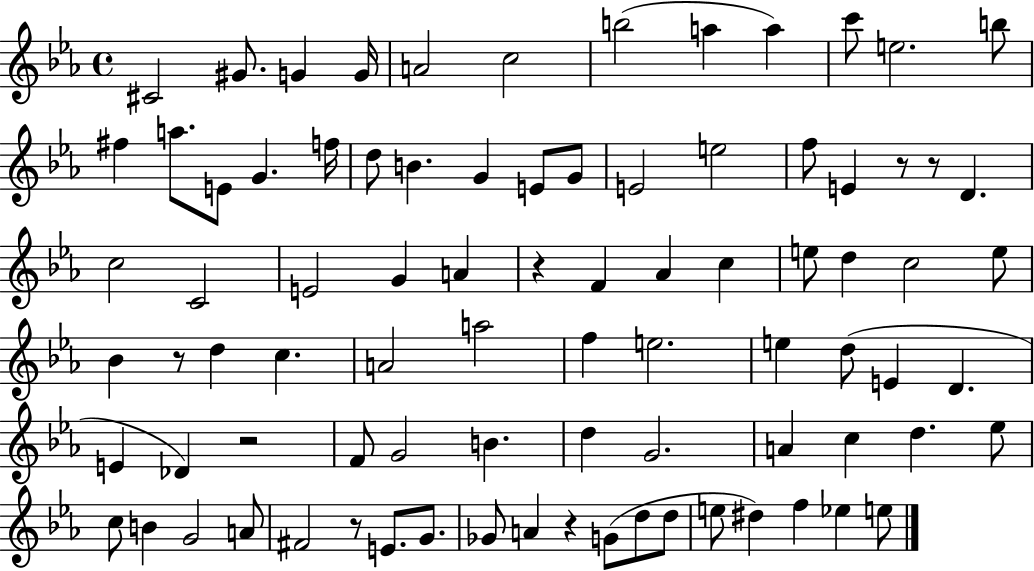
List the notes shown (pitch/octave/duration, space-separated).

C#4/h G#4/e. G4/q G4/s A4/h C5/h B5/h A5/q A5/q C6/e E5/h. B5/e F#5/q A5/e. E4/e G4/q. F5/s D5/e B4/q. G4/q E4/e G4/e E4/h E5/h F5/e E4/q R/e R/e D4/q. C5/h C4/h E4/h G4/q A4/q R/q F4/q Ab4/q C5/q E5/e D5/q C5/h E5/e Bb4/q R/e D5/q C5/q. A4/h A5/h F5/q E5/h. E5/q D5/e E4/q D4/q. E4/q Db4/q R/h F4/e G4/h B4/q. D5/q G4/h. A4/q C5/q D5/q. Eb5/e C5/e B4/q G4/h A4/e F#4/h R/e E4/e. G4/e. Gb4/e A4/q R/q G4/e D5/e D5/e E5/e D#5/q F5/q Eb5/q E5/e